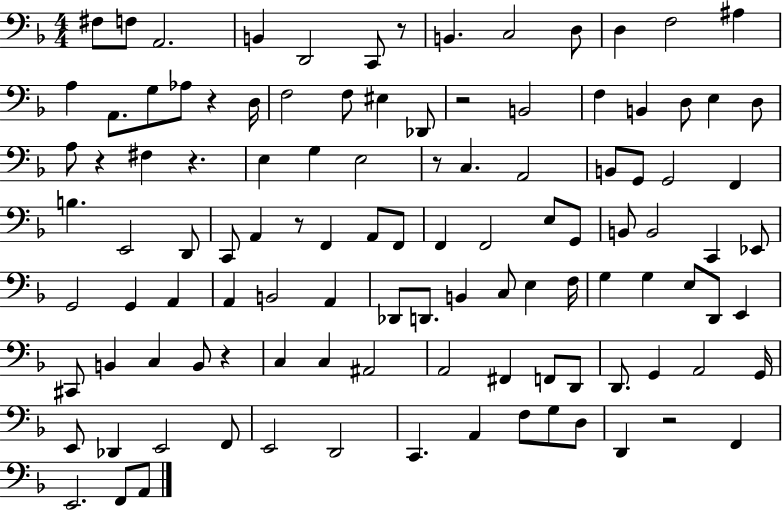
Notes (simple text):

F#3/e F3/e A2/h. B2/q D2/h C2/e R/e B2/q. C3/h D3/e D3/q F3/h A#3/q A3/q A2/e. G3/e Ab3/e R/q D3/s F3/h F3/e E#3/q Db2/e R/h B2/h F3/q B2/q D3/e E3/q D3/e A3/e R/q F#3/q R/q. E3/q G3/q E3/h R/e C3/q. A2/h B2/e G2/e G2/h F2/q B3/q. E2/h D2/e C2/e A2/q R/e F2/q A2/e F2/e F2/q F2/h E3/e G2/e B2/e B2/h C2/q Eb2/e G2/h G2/q A2/q A2/q B2/h A2/q Db2/e D2/e. B2/q C3/e E3/q F3/s G3/q G3/q E3/e D2/e E2/q C#2/e B2/q C3/q B2/e R/q C3/q C3/q A#2/h A2/h F#2/q F2/e D2/e D2/e. G2/q A2/h G2/s E2/e Db2/q E2/h F2/e E2/h D2/h C2/q. A2/q F3/e G3/e D3/e D2/q R/h F2/q E2/h. F2/e A2/e